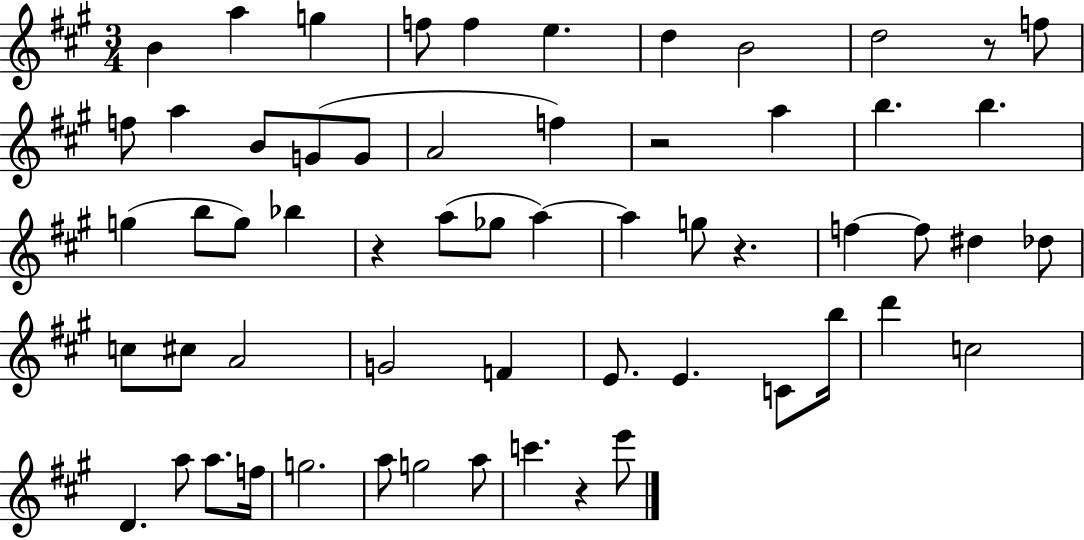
X:1
T:
M:3/4
L:1/8
K:A
B2 a2 =g2 | =f =f2 e3 | d2 B4 | d4 z =f |
=f a2 B (=G =G | A4 =f2) | z4 a2 | b3 b3 |
(=g2 b =g) _b2 | z2 (a _g a2-) | a2 =g z3 | =f2- =f ^d2 _d |
=c ^c A4 | =G4 =F2 | E3/2 E3 =C b/2 | d'2 =c4 |
D3 a a3/2 =f/2 | =g6 | a =g4 a | =c'3 z2 e' |]